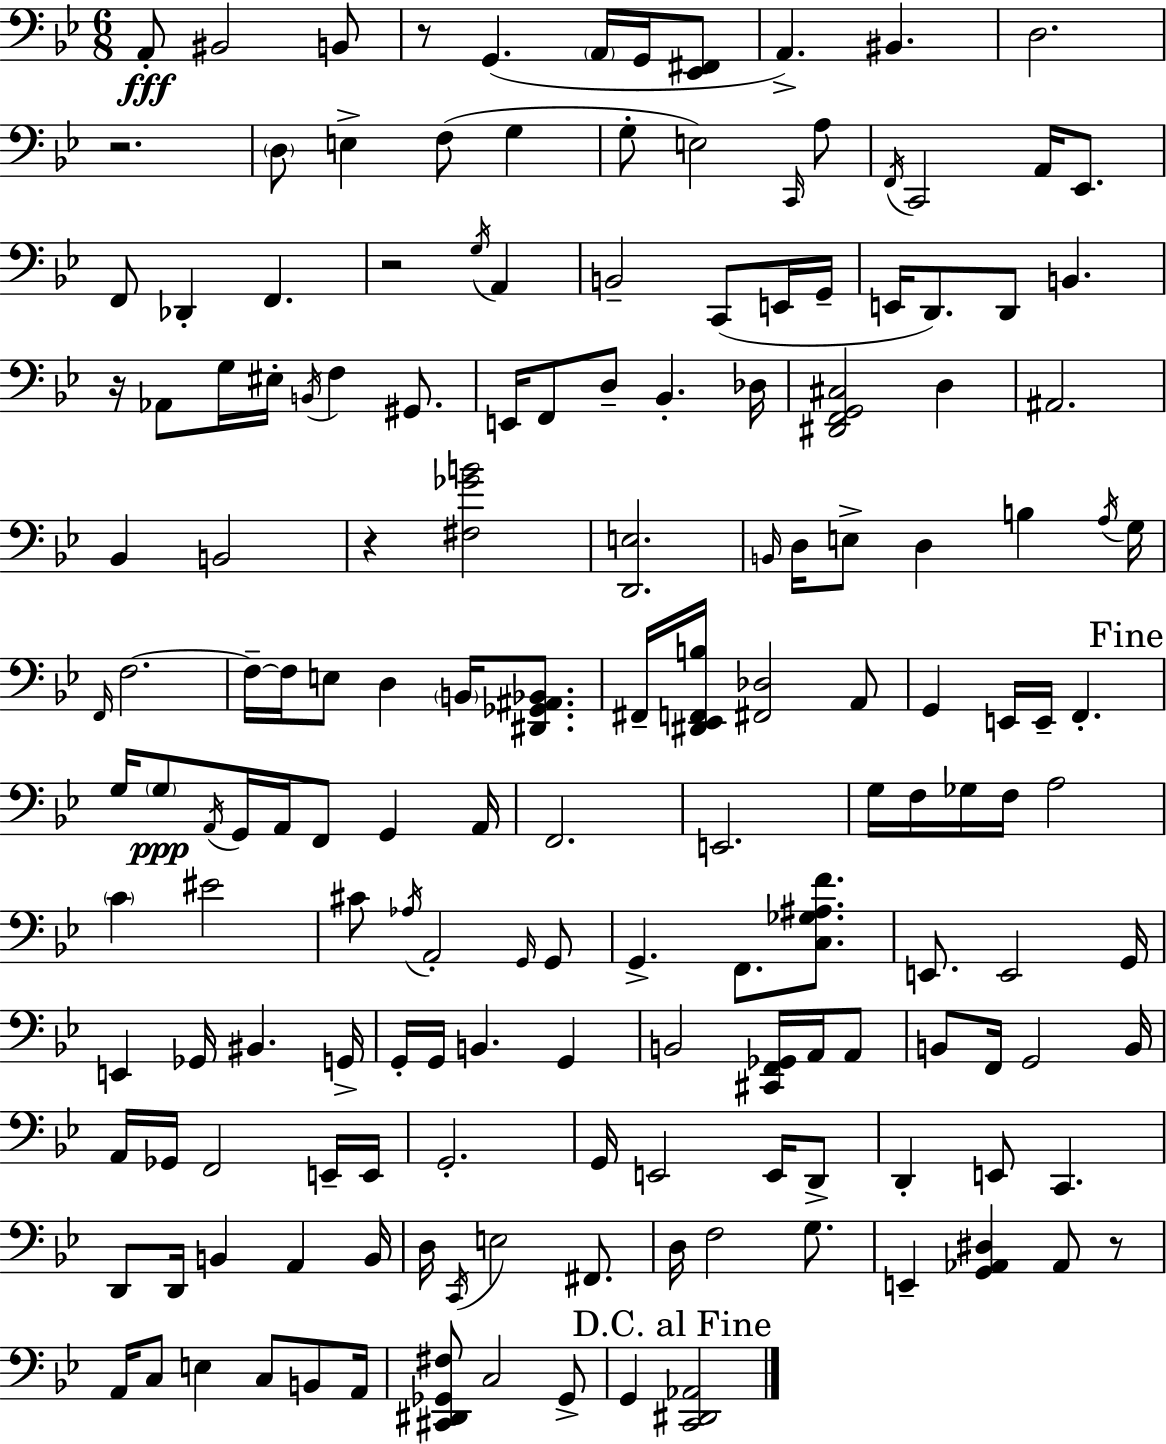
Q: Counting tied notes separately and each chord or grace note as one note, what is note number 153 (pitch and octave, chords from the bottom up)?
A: B2